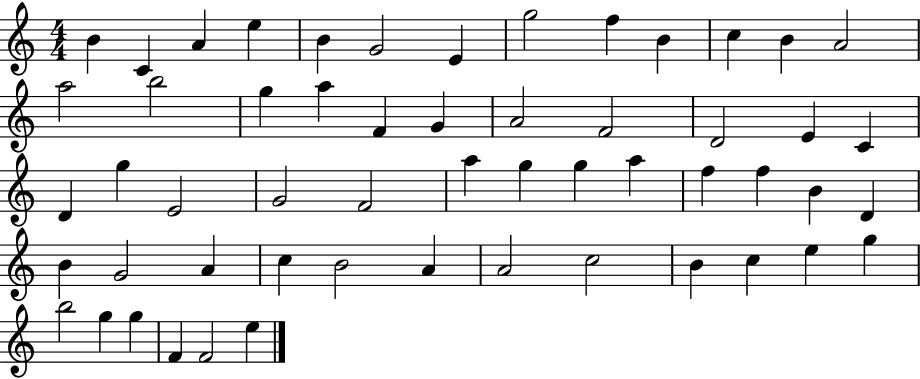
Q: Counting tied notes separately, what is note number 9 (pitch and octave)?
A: F5